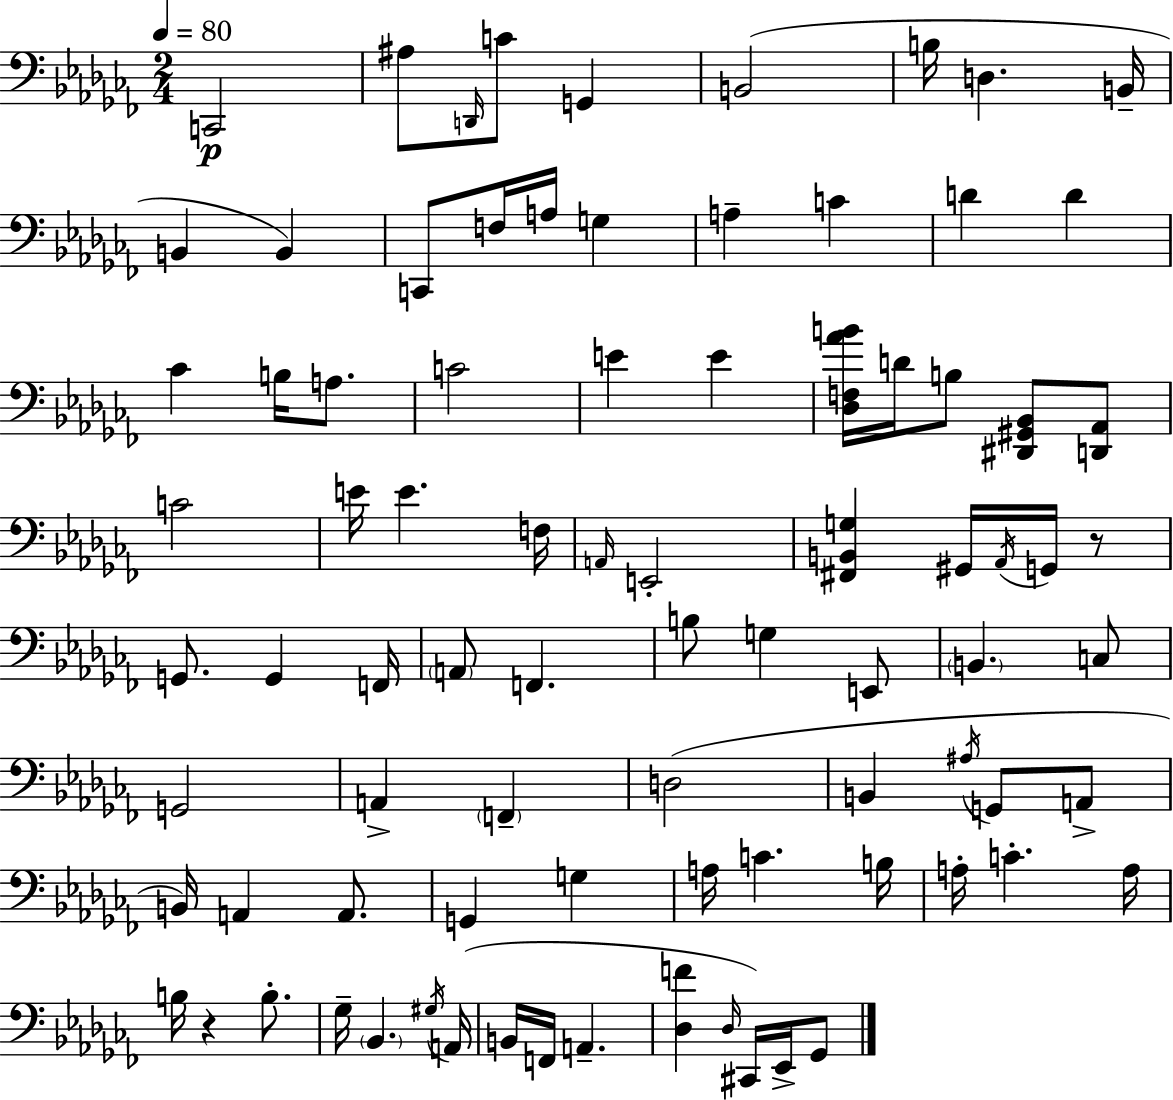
X:1
T:
M:2/4
L:1/8
Q:1/4=80
K:Abm clef=bass
!p!=C,,4 | ^A, {=D,,/2} =C =G,,2 | (=B,,4 | =B,/2 =D,3 !tenuto!=B,,/2 |
=B,,2 =B,,2) | =C,, =F,/2 =A,/2 =G,2 | !tenuto!=A,2 =C2 | =D2 =D2 |
C2 =B,/2 =A,3/2 | =C4 | =E2 =E2 | [D,=F,A=B]/2 =D/2 =B, [^D,,^G,,_B,,] [=D,,A,,] |
=C4 | =E/2 =E3 =F,/2 | {=A,,/2} .=E,,4 | [^F,,=B,,=G,]2 ^G,,/2 {/A,,/2} =G,,/2 z |
=G,,3/2 =G,,2 =F,,/2 | =A,, =F,,3 | =B, =G,2 =E,, | =B,,3 =C, |
=G,,4 | !accent!=A,,2 !tenuto!=F,,2 | (=D,4 | =B,,2 {/^A,/2} =G,, !accent!=A,, |
=B,,/2) =A,,2 =A,,3/2 | =G,,2 =G,2 | =A,/2 =C3 =B,/2 | .=A,/2 .=C3 =A,/2 |
=B,/2 z2 .=B,3/2 | !tenuto!G,/2 B,,3 {/^G,/2} (=A,,/2 | =B,,/2 =F,,/2 !tenuto!=A,,3 | [D,=F]2 {D,/2} ^C,,/2) !accent!E,,/2 G,, |]